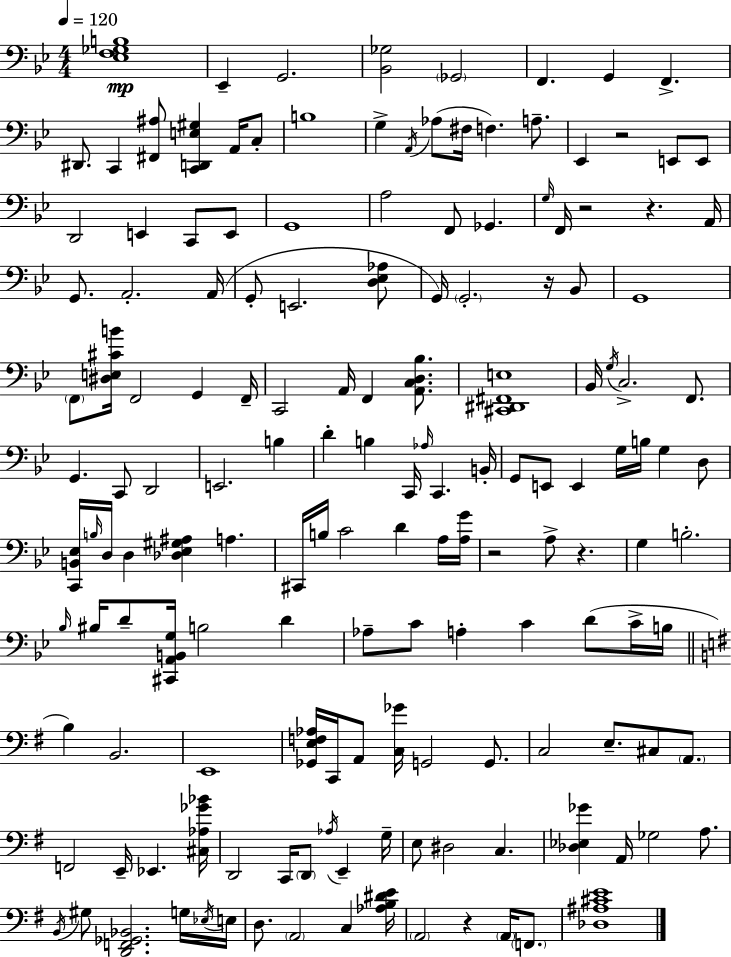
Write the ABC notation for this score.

X:1
T:
M:4/4
L:1/8
Q:1/4=120
K:Bb clef=bass
!mp![E,F,_G,=B,]8 | !tenuto!E,,2 G,,6 | [B,,_G,]4 _G,,4 | F,,3 G,,2 !accent!F,,3 |
^D,,3/2 C,,2 [^F,,^A,] [C,,=D,,=E,^G,]2 =A,,/2 .C, | =B,8 | !accent!G,2 {/A,,/2} (_A, ^F,/2 =F,3) !tenuto!=A,3/2 | E,,2 z4 =E,, =E,, |
D,,4 =E,,2 C,, =E,, | G,,8 | A,4 F,, _G,,3 | {G,/2} F,,/2 z4 z3 A,,/2 |
G,,3/2 .A,,6 (A,,/2 | .G,, =E,,6 [D,_E,_A,] | G,,/2) .G,,6 z/2 B,, | G,,8 |
F,, [^D,=E,^C=B]/2 F,,4 G,,2 !tenuto!F,,/2 | C,,4 A,,/2 F,,2 [A,,C,D,B,]3/2 | [^C,,^D,,^F,,=E,]8 | B,,/2 {/G,/2} !accent!C,6 F,,3/2 |
G,,3 C,, D,,4 | =E,,6 =B,2 | .D2 =B,2 C,,/2 {_A,/2} C,,3 .=B,,/2 | G,, =E,, =E,,2 G,/2 =B,/2 G,2 D, |
[C,,=B,,E,]/2 {=B,/2} D,/2 D,2 [_D,E,^G,^A,]2 =A,3 | ^C,,/2 =B,/2 =C4 D2 A,/2 [A,G]/2 | z4 !accent!A, z3 | G,2 .=B,6 |
{B,/2} ^B,/2 !tenuto!D [^C,,A,,=B,,G,]/2 =B,4 D2 | !tenuto!_A, C .=A,2 C2 (D !accent!C/2 =B,/2 ||
K:G clef=bass
B,2) B,,6 | E,,8 | [_G,,E,=F,_A,]/2 C,,/2 =A,, [C,_G]/2 =G,,4 =G,,3/2 | C,4 !tenuto!E,3/2 ^C, A,,3/2 |
=F,,4 !tenuto!E,,/2 _E,,3 [^C,_A,_G_B]/2 | D,,4 C,,/2 D,, {/_A,/2} !tenuto!E,,2 !tenuto!G,/2 | E, ^D,4 C,3 | [_D,_E,_G]2 A,,/2 _G,4 A,3/2 |
{/B,,/2} ^G, [D,,=F,,_G,,_B,,]6 =G,/2 {/_E,/2} =E,/2 | D,3/2 A,,4 C,2 [_A,B,^DE]/2 | A,,4 z2 A,,/2 =F,,3/2 | [_D,^A,^CE]8 |]